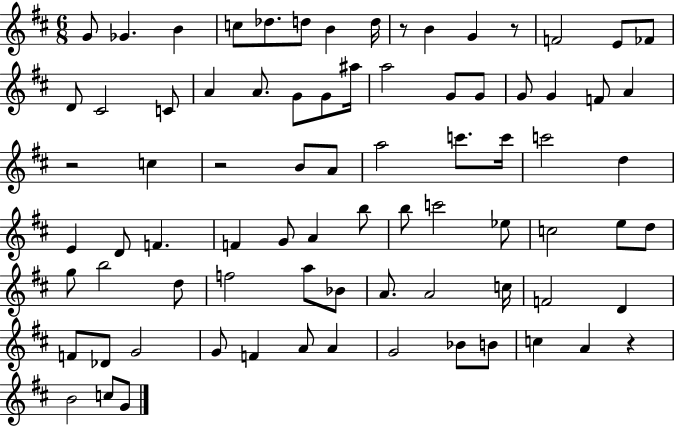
X:1
T:
M:6/8
L:1/8
K:D
G _G3 B2 | =c _d3/2 =d B2 =d/2 | z B2 G2 z | =F4 E _F |
D C4 =C | A2 A3/2 G G ^a/2 | a4 G G | G G2 =F A2 |
z4 =c2 | z4 B A | a4 =c'3/2 =c'/2 | =c'4 d2 |
E2 D =F3 | =F2 G A2 b | b =c'4 _e | =c4 e d |
g b4 d | =f4 a _B | A3/2 A4 =c/2 | =F4 D2 |
=F _D G4 | G =F2 A A2 | G4 _B =B | =c2 A2 z2 |
B4 =c G |]